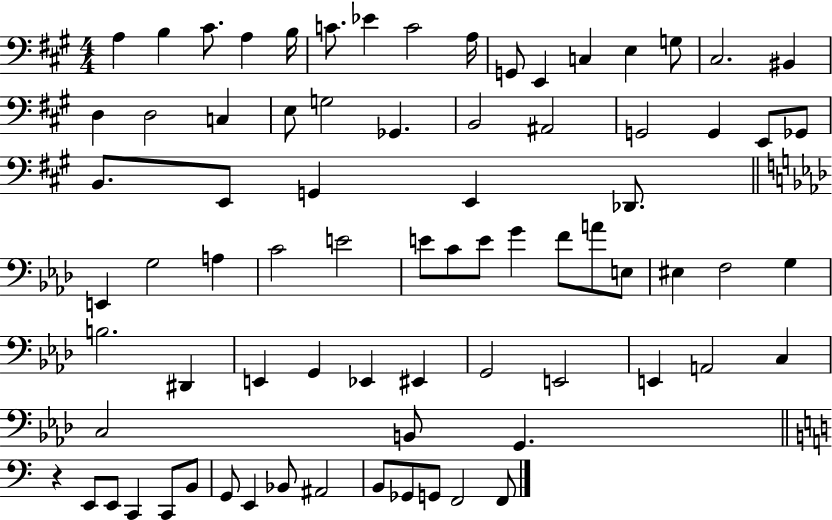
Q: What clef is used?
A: bass